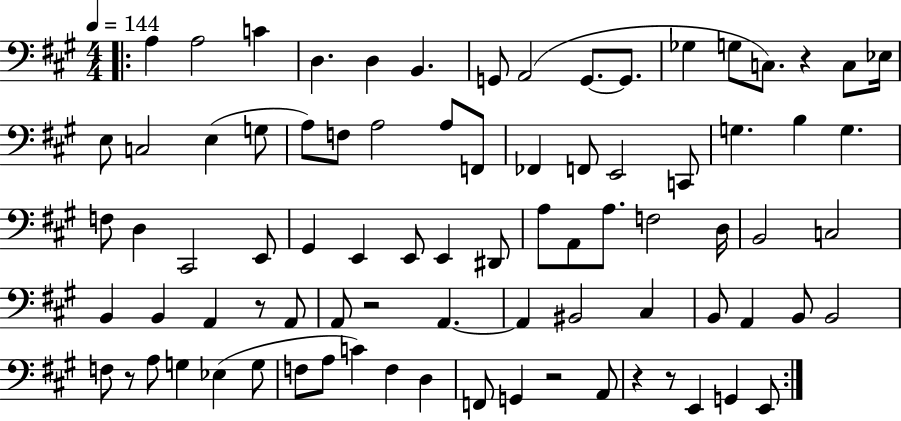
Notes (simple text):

A3/q A3/h C4/q D3/q. D3/q B2/q. G2/e A2/h G2/e. G2/e. Gb3/q G3/e C3/e. R/q C3/e Eb3/s E3/e C3/h E3/q G3/e A3/e F3/e A3/h A3/e F2/e Fb2/q F2/e E2/h C2/e G3/q. B3/q G3/q. F3/e D3/q C#2/h E2/e G#2/q E2/q E2/e E2/q D#2/e A3/e A2/e A3/e. F3/h D3/s B2/h C3/h B2/q B2/q A2/q R/e A2/e A2/e R/h A2/q. A2/q B#2/h C#3/q B2/e A2/q B2/e B2/h F3/e R/e A3/e G3/q Eb3/q G3/e F3/e A3/e C4/q F3/q D3/q F2/e G2/q R/h A2/e R/q R/e E2/q G2/q E2/e